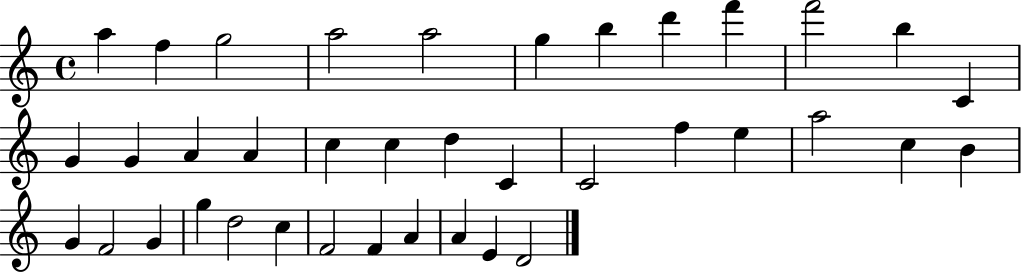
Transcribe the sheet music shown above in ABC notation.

X:1
T:
M:C
L:1/8
K:C
a2 f2 g4 | a4 a4 | g2 b2 d'2 f'2 | f'4 b2 C2 |
G2 G2 A2 A2 | c2 c2 d2 C2 | C4 f2 e2 | a4 c2 B2 |
G2 F4 G2 | g2 d4 c2 | F4 F2 A2 | A2 E2 D4 |]